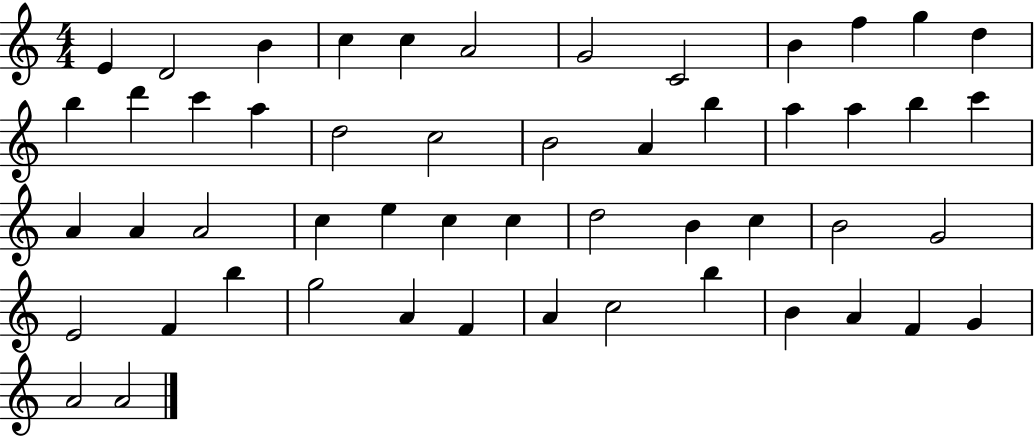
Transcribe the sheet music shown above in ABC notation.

X:1
T:
M:4/4
L:1/8
K:C
E2 D4 B2 | c2 c2 A4 | G4 C4 | B2 f2 g2 d2 |
b2 d'2 c'2 a2 | d4 c4 | B4 A2 b2 | a2 a2 b2 c'2 |
A2 A2 A4 | c2 e2 c2 c2 | d4 B2 c2 | B4 G4 |
E4 F2 b2 | g4 A2 F2 | A2 c4 b2 | B2 A2 F2 G2 |
A4 A4 |]